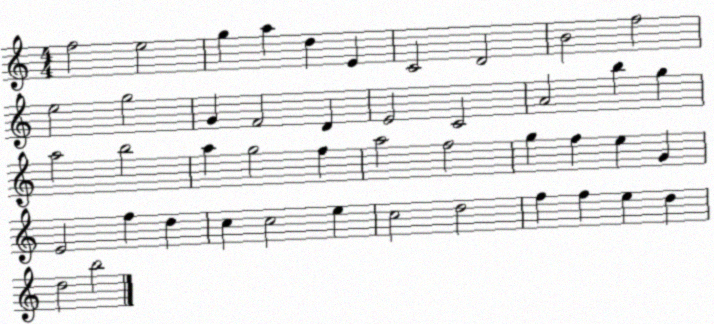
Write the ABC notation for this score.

X:1
T:
M:4/4
L:1/8
K:C
f4 e4 | g2 a2 d2 E2 | C4 D4 | B4 f4 |
e4 g4 | G2 F4 D2 | E4 C4 | A4 b2 g2 |
a4 b4 | a2 g4 f2 | a4 f4 | g2 f2 e2 G2 |
E4 f2 d2 | c2 c4 e2 | c4 d4 | f2 f2 e2 d2 |
d4 b4 |]